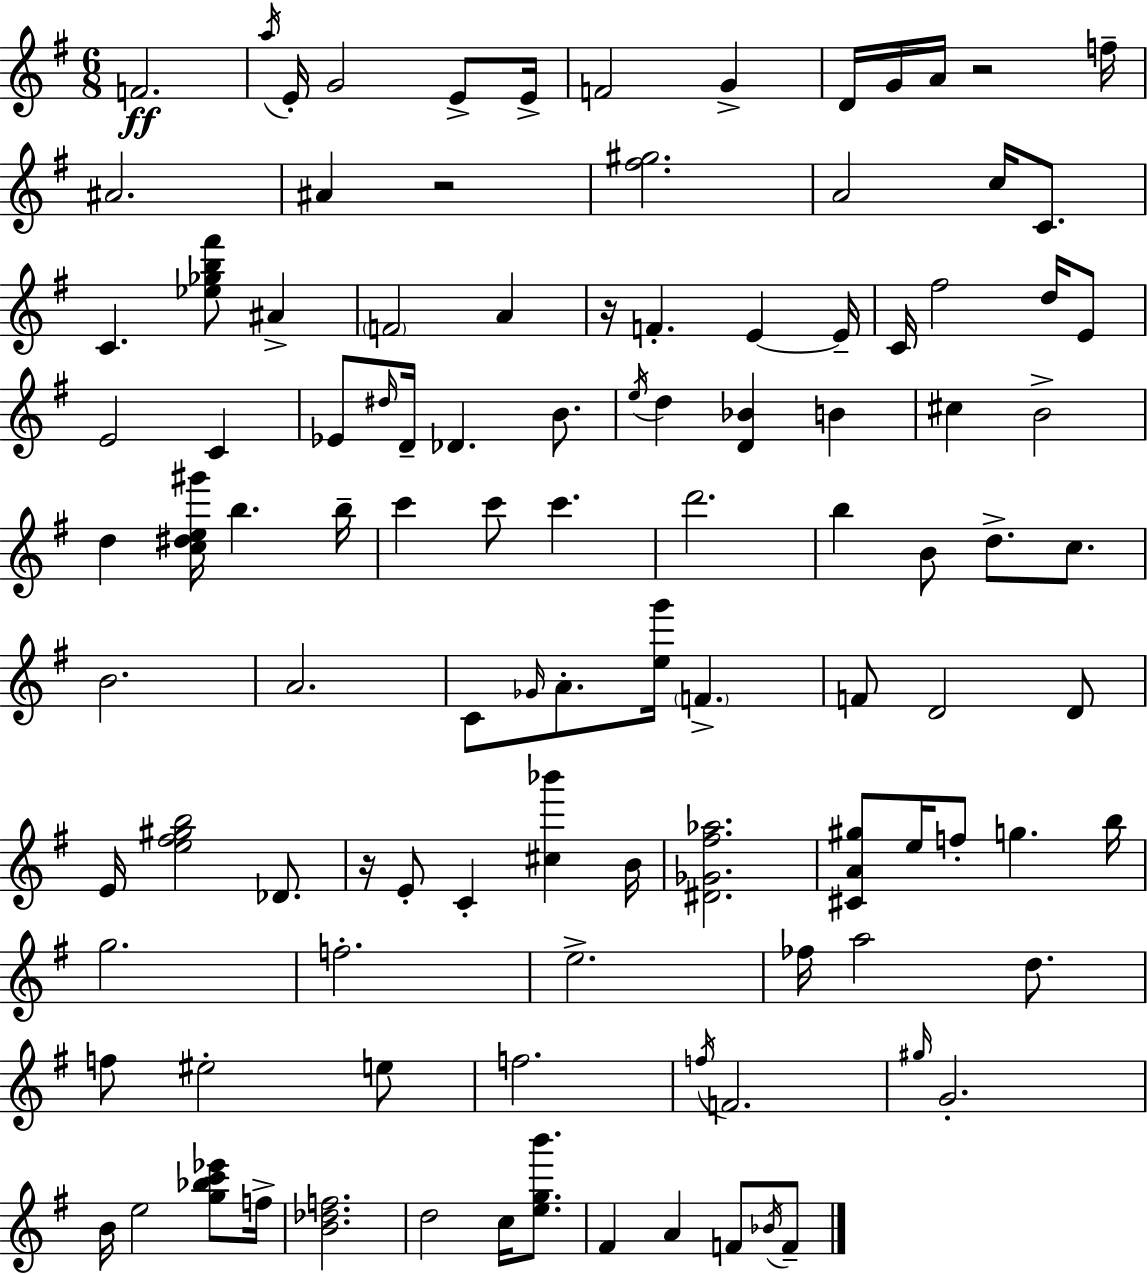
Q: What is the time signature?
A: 6/8